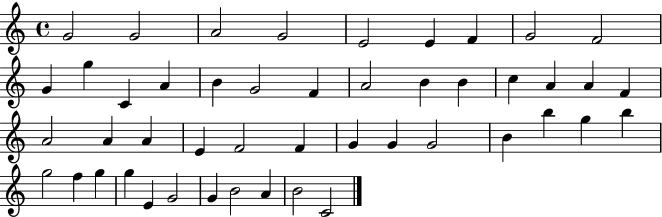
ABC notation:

X:1
T:
M:C
L:1/8
K:C
G4 G4 | A4 G4 | E4 E2 F2 | G4 F4 |
G2 g2 C2 A2 | B2 G4 F2 | A4 B2 B2 | c2 A2 A2 F2 |
A4 A2 A2 | E2 F4 F2 | G2 G2 G4 | B2 b2 g2 b2 |
g4 f2 g2 | g2 E2 G4 | G2 B4 A2 | B4 C4 |]